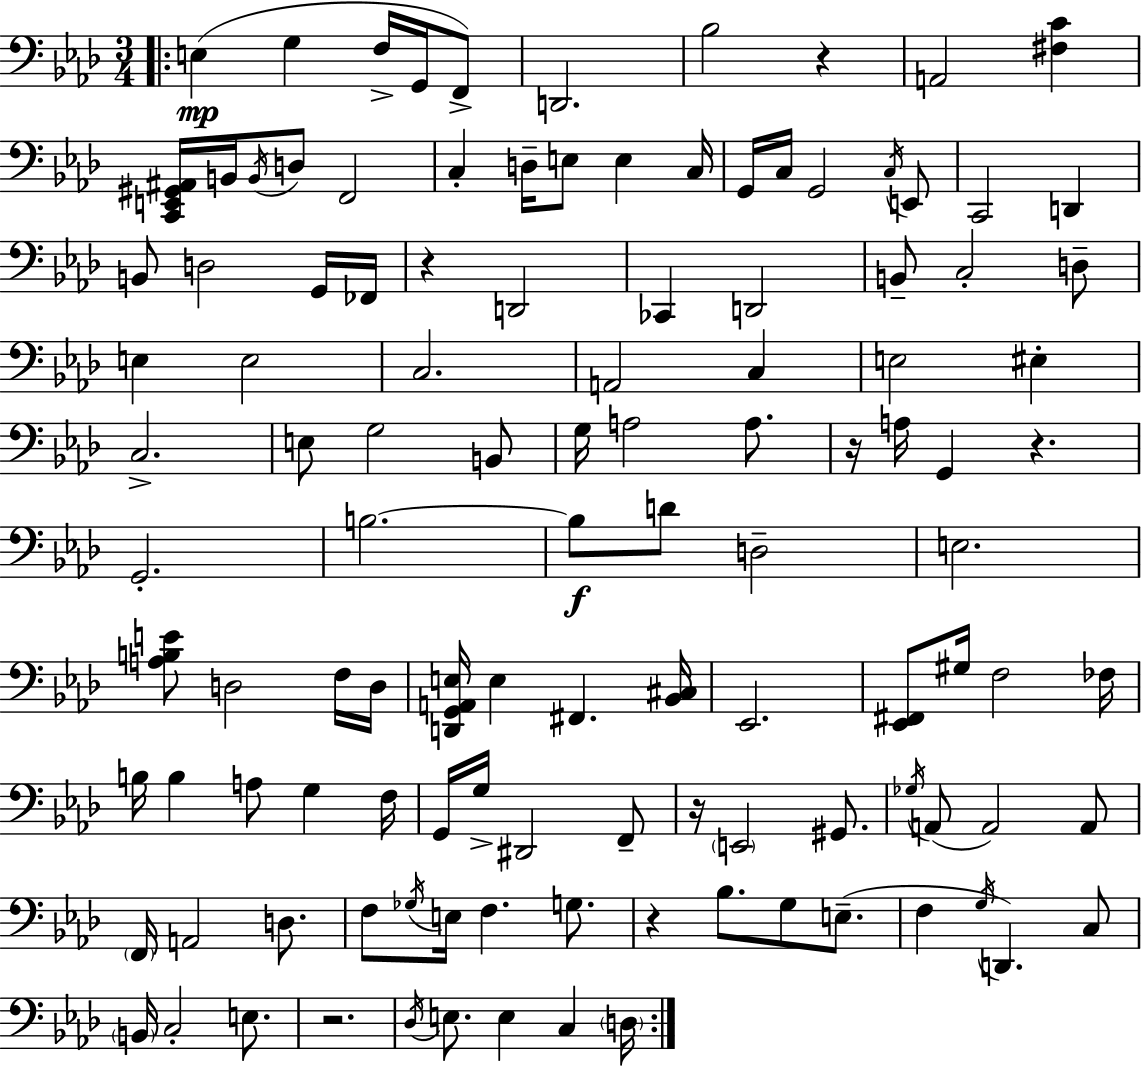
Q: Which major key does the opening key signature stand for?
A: Ab major